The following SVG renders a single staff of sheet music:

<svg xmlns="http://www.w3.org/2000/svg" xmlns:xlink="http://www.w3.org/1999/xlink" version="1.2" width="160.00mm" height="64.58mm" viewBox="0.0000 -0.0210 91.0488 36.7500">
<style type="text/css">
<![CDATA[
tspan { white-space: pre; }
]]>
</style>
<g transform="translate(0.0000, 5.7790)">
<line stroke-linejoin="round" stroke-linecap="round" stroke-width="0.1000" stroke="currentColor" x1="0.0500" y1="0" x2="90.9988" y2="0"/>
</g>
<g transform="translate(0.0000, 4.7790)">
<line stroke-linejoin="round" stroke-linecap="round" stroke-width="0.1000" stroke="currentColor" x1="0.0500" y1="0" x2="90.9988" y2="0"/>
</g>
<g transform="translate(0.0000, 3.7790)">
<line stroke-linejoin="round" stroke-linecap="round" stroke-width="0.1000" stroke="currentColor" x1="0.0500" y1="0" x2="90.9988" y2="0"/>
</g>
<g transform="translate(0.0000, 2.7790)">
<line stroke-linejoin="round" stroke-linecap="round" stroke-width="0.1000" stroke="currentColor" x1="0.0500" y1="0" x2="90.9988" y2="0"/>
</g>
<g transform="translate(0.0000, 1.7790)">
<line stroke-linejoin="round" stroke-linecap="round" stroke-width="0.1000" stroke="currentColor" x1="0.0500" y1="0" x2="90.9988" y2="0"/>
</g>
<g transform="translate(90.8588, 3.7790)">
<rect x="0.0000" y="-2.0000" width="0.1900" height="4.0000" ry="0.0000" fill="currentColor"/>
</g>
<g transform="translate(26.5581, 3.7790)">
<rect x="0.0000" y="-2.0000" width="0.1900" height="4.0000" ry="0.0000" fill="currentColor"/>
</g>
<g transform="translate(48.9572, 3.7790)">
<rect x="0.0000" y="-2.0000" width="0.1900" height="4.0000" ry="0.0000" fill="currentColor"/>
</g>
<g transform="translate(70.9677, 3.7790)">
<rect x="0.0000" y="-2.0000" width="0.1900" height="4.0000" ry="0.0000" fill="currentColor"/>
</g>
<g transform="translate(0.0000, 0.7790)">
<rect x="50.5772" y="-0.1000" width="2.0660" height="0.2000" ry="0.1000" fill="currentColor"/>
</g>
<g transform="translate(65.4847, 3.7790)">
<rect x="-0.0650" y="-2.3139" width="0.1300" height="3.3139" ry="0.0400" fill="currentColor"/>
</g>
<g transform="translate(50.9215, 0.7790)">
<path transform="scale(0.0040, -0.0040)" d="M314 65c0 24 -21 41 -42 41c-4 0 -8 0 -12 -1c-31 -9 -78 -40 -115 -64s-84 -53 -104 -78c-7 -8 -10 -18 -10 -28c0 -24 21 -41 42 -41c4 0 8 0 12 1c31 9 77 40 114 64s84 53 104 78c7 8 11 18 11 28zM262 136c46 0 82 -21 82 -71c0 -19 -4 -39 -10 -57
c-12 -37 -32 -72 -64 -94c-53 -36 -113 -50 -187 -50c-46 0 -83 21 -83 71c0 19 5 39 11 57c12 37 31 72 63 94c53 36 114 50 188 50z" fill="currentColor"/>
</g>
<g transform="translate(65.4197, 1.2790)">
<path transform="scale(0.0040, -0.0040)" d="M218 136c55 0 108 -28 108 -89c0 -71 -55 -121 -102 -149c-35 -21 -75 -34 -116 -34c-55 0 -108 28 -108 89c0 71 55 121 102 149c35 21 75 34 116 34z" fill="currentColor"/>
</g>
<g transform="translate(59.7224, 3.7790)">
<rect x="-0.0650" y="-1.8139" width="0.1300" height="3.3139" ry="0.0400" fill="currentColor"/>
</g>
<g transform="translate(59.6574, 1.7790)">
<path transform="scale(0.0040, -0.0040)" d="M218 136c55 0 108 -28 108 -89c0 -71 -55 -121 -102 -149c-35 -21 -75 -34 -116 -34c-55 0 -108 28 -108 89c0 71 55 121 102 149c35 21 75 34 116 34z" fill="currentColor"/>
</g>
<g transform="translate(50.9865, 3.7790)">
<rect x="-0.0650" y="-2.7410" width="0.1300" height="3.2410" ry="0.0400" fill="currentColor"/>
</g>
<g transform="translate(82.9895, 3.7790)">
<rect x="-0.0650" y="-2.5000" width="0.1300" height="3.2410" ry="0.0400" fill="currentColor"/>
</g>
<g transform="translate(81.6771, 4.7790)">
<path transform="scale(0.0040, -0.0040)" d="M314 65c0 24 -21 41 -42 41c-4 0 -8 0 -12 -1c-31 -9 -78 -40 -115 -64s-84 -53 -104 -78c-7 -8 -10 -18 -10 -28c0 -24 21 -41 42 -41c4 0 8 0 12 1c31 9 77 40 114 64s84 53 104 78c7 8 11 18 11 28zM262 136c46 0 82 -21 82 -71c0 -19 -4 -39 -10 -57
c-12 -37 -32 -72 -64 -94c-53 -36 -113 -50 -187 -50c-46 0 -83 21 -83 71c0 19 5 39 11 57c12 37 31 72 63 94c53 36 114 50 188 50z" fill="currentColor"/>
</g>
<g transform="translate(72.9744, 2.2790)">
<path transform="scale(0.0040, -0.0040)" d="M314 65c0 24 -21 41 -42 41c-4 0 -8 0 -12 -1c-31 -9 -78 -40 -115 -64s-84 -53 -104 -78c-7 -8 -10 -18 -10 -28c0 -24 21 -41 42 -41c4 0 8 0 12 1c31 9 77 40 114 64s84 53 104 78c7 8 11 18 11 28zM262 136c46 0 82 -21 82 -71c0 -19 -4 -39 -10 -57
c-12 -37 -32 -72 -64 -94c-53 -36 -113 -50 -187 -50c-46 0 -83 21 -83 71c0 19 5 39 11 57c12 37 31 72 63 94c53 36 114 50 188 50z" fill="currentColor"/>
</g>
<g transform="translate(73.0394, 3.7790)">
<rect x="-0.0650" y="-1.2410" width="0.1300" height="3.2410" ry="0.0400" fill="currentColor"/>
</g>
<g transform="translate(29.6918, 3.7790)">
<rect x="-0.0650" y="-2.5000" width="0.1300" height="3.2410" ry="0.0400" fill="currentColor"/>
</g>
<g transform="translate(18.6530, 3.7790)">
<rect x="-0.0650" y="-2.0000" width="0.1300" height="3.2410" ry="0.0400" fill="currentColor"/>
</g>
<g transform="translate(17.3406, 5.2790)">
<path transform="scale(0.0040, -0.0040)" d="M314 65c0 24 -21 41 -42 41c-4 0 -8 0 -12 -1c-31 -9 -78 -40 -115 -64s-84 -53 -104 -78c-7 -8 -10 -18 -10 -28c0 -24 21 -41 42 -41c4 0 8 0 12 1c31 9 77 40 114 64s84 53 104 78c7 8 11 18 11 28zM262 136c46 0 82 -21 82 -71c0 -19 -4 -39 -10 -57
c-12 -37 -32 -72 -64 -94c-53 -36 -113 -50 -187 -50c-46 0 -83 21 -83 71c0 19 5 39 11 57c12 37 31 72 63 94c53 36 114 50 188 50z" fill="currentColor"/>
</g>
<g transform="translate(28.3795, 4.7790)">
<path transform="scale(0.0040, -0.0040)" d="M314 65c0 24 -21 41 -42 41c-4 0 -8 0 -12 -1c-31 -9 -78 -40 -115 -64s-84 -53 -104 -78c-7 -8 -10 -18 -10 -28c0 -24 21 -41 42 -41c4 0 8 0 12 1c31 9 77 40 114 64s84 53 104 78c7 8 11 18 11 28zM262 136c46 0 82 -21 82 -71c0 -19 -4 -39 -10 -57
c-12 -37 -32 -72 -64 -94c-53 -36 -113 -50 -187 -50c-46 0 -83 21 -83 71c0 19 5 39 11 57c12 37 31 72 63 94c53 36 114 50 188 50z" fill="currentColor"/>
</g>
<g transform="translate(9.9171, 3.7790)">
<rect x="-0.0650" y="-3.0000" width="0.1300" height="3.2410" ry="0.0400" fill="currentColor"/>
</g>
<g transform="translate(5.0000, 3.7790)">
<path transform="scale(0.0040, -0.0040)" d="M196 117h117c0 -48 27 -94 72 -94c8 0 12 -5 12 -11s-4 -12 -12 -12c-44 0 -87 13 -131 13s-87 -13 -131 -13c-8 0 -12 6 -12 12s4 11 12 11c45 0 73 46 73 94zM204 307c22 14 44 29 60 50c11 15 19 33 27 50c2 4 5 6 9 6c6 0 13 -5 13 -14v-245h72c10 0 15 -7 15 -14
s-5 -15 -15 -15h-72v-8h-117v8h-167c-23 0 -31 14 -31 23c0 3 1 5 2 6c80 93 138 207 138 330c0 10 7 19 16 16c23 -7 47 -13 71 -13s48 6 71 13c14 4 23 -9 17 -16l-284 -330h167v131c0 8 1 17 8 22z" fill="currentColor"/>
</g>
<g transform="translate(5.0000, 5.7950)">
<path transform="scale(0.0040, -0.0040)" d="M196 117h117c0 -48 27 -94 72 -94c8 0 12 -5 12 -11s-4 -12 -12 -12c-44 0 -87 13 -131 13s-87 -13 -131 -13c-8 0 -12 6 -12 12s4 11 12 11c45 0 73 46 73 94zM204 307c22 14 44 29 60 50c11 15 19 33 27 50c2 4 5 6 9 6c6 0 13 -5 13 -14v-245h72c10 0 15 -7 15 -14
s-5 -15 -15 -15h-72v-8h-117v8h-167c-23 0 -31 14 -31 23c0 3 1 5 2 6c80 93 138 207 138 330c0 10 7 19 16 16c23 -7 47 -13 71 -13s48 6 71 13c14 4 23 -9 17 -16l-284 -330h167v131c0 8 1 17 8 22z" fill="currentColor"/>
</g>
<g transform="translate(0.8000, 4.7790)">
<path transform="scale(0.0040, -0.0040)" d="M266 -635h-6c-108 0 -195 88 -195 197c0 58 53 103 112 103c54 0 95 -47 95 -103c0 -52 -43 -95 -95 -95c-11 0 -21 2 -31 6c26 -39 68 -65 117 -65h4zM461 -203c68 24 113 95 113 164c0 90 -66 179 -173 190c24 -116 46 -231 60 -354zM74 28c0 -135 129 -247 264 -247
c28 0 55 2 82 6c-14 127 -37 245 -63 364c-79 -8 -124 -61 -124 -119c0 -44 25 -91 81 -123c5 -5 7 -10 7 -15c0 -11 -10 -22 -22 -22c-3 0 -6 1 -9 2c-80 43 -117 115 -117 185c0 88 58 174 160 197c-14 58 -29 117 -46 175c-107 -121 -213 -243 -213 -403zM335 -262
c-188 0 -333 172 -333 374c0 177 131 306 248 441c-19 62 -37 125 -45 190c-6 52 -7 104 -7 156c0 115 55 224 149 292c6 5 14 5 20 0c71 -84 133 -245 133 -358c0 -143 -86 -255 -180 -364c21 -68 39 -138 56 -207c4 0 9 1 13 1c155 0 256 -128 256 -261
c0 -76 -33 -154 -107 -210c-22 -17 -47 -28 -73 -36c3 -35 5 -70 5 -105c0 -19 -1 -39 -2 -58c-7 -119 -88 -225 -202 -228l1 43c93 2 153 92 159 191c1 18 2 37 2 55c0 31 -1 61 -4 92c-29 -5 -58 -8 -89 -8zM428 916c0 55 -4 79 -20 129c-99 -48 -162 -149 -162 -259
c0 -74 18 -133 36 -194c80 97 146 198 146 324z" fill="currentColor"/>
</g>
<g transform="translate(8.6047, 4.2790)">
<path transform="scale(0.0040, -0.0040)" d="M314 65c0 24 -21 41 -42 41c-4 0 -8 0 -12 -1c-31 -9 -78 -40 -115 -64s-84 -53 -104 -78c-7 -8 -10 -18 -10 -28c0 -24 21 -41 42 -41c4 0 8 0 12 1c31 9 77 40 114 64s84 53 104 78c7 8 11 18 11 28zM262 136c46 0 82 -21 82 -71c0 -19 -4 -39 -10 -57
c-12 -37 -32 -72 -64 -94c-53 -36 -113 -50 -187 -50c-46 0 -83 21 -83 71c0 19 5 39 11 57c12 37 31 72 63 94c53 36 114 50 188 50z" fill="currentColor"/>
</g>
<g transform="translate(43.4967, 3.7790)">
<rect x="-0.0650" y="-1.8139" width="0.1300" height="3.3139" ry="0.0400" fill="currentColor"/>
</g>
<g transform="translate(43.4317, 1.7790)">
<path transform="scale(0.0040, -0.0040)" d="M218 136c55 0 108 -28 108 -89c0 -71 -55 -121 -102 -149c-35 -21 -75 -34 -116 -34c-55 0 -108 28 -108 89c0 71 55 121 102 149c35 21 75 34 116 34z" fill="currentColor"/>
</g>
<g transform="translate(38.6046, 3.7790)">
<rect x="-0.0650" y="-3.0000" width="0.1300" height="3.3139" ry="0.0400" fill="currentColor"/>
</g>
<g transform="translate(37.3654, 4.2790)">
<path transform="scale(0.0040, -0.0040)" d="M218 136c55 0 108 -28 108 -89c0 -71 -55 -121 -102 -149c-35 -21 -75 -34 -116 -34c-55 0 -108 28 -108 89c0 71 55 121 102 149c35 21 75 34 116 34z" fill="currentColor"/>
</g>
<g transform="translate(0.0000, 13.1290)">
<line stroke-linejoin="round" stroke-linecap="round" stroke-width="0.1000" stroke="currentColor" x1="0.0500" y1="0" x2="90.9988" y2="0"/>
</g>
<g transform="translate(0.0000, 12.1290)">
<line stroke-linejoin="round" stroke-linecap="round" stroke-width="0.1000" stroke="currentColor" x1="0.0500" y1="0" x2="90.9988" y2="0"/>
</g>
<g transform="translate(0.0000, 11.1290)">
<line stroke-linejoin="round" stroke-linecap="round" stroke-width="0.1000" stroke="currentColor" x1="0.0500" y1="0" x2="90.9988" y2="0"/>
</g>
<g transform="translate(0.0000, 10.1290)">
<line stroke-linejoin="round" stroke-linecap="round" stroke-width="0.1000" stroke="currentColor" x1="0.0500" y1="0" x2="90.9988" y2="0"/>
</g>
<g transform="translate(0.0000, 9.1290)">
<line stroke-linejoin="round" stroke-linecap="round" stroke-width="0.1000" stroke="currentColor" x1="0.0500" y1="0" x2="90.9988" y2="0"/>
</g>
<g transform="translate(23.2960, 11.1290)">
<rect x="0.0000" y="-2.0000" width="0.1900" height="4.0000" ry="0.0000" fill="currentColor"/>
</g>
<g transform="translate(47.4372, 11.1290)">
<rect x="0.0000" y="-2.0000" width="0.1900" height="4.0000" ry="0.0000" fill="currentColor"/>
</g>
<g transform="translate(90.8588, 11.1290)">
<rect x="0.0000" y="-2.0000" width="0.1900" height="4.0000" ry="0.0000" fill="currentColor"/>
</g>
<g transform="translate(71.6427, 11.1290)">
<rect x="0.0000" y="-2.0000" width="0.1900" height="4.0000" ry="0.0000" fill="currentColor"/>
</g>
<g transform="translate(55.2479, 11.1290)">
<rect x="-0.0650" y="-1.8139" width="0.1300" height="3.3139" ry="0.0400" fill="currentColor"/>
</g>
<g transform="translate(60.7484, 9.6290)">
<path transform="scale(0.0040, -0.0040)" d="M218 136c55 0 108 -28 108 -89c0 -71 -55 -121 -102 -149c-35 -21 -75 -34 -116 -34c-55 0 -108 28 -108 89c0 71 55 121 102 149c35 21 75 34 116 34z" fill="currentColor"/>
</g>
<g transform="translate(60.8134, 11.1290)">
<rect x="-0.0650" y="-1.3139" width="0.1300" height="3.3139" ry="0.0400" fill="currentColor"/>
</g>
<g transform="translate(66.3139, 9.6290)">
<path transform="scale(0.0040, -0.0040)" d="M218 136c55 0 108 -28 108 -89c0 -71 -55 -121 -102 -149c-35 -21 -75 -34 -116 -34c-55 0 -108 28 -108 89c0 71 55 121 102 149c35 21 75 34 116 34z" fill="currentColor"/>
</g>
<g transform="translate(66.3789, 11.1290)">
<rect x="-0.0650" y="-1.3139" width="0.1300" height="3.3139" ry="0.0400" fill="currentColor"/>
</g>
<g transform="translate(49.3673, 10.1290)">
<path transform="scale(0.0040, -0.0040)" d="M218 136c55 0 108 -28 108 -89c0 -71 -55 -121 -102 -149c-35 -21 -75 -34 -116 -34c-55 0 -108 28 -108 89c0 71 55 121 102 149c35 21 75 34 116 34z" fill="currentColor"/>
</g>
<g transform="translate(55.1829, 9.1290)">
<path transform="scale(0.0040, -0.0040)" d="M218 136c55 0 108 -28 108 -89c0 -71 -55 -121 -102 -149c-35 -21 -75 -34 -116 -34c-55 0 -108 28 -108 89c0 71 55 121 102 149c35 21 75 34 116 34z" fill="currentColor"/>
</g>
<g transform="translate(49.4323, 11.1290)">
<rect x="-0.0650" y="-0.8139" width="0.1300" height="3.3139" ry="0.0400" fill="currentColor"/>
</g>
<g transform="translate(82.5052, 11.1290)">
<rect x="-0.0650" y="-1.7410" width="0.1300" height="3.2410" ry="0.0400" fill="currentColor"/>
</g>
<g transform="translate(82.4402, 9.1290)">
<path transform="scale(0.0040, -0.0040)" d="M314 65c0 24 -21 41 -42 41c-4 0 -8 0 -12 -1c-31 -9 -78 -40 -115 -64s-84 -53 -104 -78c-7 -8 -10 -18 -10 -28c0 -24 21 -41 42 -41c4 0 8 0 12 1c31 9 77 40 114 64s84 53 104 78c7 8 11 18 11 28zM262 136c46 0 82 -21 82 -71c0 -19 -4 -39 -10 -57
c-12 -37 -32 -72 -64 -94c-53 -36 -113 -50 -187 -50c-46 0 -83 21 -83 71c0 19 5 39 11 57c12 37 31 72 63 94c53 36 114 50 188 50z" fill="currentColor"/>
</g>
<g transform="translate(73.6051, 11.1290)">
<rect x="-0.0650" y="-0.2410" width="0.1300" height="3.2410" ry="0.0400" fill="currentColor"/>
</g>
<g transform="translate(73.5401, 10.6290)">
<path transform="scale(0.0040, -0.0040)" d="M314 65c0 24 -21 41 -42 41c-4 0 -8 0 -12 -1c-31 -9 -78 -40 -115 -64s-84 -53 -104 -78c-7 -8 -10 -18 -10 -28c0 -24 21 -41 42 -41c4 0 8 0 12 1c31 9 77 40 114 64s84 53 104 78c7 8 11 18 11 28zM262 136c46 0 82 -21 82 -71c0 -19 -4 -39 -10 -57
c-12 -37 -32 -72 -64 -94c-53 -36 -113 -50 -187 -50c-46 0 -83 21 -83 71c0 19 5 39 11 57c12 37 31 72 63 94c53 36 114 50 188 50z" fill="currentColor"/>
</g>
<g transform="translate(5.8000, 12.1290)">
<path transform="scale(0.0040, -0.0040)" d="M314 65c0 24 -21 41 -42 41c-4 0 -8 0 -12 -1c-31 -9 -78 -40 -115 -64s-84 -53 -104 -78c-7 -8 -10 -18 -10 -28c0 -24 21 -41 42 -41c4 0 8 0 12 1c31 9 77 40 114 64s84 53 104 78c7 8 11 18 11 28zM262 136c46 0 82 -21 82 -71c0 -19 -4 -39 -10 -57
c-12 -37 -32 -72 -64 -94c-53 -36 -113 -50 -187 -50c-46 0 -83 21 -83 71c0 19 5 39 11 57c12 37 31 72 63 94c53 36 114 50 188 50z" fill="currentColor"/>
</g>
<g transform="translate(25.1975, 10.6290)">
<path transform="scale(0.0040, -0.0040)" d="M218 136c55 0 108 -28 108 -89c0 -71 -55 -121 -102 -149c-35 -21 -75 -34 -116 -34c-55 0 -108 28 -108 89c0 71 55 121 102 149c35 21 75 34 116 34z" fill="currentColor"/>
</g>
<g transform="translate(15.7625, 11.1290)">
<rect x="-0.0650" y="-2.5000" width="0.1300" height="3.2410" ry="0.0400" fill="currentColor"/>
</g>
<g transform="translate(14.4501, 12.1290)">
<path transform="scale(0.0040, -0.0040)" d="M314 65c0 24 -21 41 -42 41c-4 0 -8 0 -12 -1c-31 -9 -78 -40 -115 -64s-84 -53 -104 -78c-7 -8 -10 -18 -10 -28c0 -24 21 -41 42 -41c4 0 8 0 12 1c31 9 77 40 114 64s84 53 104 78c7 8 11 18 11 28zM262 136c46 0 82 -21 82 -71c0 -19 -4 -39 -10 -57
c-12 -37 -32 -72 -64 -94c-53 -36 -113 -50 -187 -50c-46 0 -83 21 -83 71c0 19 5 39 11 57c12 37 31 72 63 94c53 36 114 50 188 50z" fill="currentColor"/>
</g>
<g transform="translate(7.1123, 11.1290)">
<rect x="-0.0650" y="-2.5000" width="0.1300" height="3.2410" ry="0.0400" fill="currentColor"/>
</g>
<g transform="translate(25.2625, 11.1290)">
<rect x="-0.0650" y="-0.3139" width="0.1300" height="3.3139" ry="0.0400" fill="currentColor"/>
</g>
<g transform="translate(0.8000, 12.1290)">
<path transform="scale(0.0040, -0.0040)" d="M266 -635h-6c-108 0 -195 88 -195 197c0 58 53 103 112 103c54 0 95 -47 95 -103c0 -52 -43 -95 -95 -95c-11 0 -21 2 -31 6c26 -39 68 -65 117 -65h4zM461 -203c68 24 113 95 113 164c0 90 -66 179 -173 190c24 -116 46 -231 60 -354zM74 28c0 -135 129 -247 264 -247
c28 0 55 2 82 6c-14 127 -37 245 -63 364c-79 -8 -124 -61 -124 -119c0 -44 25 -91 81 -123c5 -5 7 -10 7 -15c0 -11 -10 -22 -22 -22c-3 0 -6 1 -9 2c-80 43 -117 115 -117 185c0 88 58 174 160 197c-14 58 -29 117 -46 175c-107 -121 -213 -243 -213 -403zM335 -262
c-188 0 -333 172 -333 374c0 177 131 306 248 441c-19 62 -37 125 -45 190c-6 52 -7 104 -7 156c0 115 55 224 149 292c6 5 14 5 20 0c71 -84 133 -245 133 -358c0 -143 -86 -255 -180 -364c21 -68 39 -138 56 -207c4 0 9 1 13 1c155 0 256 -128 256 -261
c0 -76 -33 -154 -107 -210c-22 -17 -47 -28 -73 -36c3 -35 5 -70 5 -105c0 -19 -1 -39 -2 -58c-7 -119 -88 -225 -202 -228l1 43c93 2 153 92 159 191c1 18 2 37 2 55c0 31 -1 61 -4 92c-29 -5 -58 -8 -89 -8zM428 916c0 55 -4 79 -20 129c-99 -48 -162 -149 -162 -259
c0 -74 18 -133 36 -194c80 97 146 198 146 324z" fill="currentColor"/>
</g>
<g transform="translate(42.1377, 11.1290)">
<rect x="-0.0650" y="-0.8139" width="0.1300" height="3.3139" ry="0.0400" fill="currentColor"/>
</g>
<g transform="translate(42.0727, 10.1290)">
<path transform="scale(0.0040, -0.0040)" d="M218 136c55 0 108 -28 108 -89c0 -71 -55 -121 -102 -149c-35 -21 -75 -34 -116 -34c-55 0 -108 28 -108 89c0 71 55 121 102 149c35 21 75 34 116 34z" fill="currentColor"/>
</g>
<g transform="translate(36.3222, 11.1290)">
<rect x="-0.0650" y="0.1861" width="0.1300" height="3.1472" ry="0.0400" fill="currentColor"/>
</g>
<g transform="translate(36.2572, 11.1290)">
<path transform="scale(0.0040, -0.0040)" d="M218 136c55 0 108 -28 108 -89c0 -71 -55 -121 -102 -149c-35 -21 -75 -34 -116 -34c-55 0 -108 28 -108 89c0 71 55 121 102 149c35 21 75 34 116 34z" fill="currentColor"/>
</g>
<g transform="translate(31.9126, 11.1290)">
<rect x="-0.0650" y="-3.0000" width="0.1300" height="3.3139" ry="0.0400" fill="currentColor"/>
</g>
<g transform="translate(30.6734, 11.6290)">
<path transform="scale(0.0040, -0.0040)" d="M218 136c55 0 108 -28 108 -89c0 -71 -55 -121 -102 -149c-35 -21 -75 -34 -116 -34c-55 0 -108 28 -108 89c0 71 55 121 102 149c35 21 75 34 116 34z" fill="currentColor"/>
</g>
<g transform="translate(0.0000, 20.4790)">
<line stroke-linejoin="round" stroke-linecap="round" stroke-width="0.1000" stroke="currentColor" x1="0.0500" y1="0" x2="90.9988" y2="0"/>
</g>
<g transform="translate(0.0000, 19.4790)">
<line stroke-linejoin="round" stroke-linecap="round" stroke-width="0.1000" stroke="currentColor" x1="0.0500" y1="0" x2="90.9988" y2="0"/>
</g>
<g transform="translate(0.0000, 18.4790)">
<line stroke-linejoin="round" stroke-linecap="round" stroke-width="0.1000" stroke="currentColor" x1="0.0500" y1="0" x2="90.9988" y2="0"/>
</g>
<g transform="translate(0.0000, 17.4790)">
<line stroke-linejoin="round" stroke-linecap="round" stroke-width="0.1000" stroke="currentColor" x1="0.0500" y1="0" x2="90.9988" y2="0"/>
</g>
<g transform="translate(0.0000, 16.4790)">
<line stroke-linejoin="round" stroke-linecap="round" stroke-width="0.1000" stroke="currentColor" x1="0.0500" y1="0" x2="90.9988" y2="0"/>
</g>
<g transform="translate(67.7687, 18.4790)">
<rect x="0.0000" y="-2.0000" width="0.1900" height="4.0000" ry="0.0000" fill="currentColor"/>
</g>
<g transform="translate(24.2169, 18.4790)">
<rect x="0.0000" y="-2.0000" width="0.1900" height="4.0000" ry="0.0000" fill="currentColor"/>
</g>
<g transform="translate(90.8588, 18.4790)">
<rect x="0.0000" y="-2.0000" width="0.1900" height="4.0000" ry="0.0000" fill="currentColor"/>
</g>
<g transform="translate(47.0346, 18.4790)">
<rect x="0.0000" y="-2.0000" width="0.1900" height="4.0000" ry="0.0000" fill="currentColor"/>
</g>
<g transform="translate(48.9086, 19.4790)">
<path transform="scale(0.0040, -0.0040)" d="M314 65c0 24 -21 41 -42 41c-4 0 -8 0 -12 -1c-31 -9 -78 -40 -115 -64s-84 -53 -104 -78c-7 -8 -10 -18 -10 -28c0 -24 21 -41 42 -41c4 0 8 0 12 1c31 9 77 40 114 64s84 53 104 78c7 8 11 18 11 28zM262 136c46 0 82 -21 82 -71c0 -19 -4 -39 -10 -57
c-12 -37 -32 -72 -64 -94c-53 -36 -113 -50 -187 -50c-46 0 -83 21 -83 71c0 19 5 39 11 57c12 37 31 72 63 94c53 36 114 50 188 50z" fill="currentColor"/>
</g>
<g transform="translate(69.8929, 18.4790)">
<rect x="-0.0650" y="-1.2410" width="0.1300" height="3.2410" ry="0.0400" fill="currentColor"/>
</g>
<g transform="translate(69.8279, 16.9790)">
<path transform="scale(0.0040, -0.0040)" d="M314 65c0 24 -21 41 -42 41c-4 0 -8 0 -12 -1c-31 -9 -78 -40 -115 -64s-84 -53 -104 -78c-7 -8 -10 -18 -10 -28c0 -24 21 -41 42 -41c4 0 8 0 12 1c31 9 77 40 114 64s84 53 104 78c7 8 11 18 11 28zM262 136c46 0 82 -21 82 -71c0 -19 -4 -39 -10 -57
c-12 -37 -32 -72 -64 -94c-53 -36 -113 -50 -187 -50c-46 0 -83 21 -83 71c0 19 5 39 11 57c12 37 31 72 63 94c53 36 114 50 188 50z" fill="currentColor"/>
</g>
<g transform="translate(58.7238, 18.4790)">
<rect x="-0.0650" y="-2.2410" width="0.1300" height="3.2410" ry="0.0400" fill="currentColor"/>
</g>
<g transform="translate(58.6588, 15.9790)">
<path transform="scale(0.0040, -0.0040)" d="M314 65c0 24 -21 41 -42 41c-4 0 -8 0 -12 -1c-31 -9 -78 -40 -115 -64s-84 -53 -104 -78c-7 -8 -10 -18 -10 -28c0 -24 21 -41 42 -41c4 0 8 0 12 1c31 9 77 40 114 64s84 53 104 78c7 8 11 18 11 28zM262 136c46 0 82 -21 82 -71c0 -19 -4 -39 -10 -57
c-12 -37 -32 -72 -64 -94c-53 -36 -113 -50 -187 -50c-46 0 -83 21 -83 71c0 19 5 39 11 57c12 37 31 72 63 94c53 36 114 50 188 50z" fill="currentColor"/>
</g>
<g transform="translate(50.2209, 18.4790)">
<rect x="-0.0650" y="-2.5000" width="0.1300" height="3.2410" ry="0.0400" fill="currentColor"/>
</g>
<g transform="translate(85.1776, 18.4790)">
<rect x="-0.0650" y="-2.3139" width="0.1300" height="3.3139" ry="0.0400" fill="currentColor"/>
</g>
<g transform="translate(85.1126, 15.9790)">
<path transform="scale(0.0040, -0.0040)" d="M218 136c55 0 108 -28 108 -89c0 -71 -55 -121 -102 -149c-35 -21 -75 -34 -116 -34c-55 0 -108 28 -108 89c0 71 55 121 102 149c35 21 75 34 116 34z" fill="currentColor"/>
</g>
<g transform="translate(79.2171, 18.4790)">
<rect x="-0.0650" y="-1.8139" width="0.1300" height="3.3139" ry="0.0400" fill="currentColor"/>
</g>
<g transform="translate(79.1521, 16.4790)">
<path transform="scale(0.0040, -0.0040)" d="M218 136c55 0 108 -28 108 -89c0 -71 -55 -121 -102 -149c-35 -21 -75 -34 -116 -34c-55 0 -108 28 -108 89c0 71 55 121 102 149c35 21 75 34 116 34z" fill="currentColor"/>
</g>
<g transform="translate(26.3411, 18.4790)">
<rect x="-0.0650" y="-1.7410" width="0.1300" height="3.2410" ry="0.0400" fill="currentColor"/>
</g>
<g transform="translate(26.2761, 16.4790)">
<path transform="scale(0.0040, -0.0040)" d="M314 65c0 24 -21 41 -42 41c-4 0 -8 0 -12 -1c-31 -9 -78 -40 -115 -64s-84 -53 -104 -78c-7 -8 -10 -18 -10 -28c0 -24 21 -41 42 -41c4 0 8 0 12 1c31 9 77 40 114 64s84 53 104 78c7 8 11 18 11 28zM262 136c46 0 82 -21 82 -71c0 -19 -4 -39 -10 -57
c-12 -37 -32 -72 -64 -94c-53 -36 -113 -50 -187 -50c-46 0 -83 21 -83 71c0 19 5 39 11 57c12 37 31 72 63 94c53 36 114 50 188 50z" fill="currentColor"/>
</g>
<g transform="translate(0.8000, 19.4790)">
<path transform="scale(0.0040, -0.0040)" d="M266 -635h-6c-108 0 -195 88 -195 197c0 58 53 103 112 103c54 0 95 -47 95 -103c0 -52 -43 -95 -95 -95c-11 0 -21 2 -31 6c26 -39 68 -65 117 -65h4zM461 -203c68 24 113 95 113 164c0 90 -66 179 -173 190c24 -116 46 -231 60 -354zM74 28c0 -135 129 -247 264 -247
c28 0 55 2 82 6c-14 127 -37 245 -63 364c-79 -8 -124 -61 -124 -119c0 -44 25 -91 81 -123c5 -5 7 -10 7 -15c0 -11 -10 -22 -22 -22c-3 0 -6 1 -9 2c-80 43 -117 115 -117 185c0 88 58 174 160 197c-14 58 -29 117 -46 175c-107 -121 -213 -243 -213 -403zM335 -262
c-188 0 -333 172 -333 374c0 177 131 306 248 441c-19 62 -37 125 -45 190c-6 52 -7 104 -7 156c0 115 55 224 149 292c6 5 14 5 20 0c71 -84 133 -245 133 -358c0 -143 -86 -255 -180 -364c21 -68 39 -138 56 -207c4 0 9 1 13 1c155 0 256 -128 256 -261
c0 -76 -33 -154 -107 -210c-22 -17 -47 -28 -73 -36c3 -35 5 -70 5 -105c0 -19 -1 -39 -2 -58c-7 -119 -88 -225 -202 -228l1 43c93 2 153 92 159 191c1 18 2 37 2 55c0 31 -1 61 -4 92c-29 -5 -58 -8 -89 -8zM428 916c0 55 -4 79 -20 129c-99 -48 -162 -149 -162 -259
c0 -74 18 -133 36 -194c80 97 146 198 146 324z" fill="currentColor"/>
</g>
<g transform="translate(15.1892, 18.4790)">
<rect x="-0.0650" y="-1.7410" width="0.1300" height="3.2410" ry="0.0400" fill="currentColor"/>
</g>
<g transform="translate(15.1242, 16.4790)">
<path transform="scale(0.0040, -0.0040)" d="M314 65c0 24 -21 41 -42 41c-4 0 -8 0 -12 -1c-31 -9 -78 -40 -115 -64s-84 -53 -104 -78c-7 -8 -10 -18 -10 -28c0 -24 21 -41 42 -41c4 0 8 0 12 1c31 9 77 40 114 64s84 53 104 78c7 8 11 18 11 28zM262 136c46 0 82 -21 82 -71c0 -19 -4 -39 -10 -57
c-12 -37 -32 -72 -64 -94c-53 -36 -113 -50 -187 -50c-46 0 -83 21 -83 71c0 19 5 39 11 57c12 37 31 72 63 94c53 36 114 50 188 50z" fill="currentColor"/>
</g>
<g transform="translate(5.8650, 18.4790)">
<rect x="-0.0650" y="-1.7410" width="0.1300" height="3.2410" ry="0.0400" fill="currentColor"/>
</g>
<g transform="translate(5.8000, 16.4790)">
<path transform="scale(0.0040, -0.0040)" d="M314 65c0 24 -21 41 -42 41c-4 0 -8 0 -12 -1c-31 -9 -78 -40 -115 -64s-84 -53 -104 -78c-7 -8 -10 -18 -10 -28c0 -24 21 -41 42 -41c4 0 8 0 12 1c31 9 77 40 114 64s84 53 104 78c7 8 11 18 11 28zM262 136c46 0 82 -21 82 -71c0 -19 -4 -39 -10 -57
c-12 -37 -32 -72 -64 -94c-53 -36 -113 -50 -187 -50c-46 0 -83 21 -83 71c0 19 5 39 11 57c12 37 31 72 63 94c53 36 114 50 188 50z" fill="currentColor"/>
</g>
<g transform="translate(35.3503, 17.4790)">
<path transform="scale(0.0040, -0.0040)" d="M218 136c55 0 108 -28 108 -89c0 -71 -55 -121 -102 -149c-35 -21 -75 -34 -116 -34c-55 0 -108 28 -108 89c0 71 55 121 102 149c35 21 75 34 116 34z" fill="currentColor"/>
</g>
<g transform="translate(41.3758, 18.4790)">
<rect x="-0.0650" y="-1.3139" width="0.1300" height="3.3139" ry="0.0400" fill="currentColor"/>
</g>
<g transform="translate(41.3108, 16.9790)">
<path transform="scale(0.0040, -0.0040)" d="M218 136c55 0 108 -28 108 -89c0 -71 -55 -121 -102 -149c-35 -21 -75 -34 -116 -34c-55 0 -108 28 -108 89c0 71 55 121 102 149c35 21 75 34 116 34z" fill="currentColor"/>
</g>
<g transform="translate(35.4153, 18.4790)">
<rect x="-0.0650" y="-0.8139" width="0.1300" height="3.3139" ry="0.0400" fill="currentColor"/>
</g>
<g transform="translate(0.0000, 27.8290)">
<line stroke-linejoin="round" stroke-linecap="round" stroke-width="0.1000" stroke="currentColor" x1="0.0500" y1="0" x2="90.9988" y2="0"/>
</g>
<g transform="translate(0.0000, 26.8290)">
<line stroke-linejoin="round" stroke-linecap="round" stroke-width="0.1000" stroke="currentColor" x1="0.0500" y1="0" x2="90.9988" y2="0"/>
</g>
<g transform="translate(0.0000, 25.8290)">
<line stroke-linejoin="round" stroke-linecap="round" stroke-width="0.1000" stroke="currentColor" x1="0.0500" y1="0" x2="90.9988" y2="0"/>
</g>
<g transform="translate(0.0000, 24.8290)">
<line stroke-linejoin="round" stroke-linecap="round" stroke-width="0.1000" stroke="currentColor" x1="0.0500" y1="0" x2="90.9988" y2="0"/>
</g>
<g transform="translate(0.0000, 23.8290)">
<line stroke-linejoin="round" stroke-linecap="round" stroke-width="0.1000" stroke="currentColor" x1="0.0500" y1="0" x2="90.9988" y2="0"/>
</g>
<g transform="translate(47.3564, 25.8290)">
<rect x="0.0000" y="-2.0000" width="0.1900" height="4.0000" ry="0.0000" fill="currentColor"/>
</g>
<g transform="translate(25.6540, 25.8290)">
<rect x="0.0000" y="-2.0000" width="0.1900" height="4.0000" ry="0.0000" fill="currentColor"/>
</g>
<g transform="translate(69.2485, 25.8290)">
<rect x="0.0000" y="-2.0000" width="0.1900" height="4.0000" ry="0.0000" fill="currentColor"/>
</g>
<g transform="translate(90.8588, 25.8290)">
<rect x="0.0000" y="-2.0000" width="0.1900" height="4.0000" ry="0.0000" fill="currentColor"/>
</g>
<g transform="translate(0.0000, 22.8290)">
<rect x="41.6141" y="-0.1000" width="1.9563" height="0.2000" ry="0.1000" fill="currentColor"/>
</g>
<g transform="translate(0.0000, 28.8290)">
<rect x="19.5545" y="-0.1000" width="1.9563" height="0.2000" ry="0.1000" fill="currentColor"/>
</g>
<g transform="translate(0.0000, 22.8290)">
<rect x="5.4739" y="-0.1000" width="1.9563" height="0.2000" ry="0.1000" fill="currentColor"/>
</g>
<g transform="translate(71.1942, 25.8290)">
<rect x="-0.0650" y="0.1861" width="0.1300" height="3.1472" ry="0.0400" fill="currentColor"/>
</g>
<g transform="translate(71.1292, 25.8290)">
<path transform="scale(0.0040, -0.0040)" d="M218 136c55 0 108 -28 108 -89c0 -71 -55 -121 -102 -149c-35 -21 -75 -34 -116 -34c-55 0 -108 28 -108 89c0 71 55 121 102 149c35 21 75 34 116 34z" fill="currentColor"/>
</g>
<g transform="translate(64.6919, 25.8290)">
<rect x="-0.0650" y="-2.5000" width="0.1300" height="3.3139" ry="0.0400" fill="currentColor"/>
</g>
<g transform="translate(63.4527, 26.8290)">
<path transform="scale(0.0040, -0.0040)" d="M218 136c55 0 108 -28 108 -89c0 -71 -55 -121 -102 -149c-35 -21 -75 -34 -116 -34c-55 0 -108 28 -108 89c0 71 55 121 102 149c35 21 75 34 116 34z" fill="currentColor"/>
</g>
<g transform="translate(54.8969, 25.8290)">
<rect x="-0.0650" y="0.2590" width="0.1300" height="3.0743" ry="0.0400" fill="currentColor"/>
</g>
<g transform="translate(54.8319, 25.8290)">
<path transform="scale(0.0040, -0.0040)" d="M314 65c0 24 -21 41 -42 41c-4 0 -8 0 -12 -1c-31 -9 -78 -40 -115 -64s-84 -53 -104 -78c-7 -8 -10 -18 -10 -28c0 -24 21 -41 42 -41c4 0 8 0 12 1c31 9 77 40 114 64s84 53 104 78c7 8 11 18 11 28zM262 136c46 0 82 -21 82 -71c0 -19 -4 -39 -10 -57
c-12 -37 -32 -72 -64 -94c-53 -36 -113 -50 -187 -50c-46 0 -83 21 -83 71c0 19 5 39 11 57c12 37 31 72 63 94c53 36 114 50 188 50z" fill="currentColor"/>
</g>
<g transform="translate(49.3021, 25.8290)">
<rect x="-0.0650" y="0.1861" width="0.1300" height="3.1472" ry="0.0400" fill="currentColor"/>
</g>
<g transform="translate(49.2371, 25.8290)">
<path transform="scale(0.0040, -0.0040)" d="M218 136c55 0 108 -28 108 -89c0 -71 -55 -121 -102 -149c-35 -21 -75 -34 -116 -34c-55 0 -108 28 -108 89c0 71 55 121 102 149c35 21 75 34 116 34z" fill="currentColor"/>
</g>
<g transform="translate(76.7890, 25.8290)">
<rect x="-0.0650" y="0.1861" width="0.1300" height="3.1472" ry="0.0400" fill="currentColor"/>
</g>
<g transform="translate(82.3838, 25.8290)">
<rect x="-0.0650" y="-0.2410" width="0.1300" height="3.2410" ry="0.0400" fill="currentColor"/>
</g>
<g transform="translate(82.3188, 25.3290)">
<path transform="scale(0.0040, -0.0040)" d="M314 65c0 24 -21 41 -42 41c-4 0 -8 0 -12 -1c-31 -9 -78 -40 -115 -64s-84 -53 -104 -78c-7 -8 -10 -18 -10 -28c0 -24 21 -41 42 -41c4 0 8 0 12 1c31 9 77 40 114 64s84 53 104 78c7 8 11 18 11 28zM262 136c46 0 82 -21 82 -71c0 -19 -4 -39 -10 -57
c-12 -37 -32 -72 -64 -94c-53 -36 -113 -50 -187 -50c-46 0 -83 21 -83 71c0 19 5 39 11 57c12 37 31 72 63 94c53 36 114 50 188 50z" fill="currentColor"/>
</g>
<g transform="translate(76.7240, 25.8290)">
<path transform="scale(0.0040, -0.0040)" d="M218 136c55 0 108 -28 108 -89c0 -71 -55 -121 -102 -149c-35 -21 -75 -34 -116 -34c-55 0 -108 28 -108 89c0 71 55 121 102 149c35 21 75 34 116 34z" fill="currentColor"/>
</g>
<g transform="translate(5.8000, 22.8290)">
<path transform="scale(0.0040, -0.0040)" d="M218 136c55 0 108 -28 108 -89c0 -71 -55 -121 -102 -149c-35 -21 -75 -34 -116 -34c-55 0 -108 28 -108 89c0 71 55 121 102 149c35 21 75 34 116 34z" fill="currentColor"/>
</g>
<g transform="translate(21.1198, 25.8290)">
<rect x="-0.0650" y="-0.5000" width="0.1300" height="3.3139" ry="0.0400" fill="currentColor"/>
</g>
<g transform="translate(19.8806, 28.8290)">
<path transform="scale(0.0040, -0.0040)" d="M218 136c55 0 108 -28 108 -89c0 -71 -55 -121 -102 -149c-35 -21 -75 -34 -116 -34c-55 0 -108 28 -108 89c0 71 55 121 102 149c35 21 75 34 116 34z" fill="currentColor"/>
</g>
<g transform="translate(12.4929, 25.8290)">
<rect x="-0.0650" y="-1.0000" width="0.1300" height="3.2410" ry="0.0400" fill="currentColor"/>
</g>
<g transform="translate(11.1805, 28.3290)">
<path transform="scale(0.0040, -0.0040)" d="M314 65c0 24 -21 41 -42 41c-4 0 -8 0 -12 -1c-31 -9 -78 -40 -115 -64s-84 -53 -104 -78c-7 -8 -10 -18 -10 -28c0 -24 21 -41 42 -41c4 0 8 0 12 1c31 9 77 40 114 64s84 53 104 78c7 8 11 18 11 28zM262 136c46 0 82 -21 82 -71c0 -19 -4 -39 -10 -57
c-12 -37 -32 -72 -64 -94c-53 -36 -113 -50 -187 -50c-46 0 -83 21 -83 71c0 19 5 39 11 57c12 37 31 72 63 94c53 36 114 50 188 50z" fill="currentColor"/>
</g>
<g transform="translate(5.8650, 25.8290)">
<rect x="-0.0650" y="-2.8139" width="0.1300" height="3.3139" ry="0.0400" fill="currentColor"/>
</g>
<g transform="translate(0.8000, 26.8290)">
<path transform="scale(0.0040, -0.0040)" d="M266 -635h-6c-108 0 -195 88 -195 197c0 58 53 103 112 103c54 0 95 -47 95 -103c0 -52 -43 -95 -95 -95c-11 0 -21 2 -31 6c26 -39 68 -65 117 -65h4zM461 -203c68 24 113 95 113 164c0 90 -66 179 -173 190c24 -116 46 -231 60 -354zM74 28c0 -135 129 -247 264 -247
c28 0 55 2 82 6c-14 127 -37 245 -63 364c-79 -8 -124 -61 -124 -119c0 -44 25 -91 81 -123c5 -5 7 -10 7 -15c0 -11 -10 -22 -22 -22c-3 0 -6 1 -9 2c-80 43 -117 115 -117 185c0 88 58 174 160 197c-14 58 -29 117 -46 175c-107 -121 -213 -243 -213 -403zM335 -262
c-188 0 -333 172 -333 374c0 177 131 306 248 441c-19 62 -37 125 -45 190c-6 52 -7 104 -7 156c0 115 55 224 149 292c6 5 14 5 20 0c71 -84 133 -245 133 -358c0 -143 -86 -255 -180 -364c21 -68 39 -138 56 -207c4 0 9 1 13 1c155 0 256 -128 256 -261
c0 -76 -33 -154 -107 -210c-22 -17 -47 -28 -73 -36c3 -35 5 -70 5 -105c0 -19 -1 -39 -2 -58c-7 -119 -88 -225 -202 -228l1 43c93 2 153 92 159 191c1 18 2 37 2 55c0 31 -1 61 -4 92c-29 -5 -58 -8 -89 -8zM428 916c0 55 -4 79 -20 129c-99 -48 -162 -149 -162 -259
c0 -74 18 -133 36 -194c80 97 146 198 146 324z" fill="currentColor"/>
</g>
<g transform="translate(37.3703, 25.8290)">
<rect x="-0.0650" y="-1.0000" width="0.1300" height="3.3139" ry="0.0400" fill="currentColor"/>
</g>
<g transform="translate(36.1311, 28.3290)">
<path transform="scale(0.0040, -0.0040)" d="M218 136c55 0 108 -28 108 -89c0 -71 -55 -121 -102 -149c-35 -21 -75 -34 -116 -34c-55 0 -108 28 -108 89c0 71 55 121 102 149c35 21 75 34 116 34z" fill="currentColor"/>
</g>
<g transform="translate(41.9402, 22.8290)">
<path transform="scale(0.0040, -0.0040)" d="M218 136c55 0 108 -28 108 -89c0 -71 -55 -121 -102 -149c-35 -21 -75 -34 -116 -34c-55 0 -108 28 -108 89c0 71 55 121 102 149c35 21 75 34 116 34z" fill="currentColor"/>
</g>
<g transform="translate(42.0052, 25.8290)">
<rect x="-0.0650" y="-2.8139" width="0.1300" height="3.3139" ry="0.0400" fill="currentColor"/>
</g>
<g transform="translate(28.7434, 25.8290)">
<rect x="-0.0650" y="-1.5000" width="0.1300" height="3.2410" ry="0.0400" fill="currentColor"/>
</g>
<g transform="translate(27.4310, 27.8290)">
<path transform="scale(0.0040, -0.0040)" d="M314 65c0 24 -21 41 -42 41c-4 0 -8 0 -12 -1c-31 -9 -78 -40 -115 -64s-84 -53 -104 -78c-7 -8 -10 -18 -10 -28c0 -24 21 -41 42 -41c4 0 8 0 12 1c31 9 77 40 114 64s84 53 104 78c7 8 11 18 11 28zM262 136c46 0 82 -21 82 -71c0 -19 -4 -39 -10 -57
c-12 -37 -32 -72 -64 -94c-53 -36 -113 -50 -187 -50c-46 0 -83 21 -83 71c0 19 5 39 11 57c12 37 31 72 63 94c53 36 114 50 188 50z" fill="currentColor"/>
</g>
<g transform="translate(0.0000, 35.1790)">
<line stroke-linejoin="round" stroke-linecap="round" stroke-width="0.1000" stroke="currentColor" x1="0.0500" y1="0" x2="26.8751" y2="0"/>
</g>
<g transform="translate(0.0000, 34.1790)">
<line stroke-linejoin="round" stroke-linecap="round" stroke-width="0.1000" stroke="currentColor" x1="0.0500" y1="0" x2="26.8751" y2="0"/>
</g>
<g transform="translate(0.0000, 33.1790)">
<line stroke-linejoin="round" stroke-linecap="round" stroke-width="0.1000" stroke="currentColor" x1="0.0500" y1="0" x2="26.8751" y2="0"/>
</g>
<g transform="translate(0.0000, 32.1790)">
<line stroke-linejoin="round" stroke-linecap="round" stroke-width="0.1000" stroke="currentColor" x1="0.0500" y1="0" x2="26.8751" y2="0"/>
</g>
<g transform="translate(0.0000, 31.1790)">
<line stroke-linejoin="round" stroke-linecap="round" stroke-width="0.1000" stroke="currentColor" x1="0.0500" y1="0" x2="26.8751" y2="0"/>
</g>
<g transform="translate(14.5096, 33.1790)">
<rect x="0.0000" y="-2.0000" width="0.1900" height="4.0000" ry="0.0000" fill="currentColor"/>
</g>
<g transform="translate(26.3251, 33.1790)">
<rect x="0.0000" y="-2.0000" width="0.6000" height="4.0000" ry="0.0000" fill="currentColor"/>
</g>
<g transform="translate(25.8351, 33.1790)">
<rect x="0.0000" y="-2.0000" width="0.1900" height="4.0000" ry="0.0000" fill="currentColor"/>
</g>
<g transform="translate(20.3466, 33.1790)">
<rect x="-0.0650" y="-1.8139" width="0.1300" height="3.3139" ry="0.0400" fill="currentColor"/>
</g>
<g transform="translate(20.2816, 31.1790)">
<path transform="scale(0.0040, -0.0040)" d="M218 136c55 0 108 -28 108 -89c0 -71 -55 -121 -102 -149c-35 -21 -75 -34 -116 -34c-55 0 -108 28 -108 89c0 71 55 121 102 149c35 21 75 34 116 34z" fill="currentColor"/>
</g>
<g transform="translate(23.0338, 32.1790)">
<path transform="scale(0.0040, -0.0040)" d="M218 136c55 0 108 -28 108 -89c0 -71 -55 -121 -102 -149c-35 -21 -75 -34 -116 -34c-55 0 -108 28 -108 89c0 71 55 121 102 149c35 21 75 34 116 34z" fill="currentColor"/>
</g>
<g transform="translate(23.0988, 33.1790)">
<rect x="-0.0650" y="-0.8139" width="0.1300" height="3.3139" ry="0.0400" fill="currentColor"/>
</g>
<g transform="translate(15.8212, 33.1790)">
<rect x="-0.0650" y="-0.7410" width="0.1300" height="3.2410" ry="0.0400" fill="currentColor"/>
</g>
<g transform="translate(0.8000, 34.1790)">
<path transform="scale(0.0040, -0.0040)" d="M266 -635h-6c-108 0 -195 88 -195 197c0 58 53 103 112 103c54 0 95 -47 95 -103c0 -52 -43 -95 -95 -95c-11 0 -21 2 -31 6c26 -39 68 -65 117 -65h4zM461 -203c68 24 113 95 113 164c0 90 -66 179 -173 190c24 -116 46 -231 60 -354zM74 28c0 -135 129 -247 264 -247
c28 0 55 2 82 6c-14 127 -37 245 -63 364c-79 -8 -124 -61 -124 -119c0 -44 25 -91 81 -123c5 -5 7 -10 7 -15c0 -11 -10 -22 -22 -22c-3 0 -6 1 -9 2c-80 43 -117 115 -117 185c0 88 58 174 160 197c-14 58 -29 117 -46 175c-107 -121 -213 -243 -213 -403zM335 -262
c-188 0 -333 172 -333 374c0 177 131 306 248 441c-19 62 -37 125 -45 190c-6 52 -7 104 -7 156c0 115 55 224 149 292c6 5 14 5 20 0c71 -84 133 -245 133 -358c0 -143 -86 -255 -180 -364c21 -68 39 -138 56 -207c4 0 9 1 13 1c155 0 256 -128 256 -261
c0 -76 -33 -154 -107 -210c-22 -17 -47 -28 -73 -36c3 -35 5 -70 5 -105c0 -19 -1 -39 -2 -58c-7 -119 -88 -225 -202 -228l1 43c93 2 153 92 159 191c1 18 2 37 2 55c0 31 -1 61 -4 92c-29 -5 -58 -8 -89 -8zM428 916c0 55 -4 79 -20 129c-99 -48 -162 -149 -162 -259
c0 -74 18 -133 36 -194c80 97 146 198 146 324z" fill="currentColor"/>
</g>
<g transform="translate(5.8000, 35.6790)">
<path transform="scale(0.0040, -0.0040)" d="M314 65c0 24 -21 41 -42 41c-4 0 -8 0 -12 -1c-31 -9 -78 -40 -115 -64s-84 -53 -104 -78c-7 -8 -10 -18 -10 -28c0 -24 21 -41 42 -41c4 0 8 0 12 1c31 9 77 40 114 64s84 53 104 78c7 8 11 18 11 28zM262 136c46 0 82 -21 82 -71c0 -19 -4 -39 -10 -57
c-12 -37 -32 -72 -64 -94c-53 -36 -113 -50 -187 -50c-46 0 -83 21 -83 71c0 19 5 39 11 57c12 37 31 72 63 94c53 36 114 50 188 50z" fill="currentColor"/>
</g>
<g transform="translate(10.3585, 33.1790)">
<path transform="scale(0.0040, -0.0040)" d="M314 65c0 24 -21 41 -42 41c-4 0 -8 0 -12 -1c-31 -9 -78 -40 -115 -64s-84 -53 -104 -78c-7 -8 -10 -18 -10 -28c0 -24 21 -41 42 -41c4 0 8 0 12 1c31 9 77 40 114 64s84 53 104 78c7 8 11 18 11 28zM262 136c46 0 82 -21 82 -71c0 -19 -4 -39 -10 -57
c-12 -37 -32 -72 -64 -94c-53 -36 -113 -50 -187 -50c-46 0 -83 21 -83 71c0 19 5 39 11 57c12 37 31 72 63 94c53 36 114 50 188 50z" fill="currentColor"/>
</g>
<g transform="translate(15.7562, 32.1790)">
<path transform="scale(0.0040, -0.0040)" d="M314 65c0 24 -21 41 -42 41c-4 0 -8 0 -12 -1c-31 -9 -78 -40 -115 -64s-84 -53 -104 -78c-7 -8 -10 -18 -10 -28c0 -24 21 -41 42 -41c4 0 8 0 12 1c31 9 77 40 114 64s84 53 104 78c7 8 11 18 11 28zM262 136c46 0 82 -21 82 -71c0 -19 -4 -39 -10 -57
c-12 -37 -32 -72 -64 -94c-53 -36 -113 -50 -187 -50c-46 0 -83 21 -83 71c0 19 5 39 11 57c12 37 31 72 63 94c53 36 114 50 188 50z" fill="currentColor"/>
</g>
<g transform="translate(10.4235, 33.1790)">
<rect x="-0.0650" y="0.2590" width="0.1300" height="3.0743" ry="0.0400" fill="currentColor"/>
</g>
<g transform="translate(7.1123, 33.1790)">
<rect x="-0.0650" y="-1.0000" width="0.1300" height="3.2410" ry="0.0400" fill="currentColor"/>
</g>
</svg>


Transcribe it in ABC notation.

X:1
T:
M:4/4
L:1/8
K:C
A4 F4 | G4 A2 f2 | a4 f2 g2 | e4 G4 |
G4 G4 | c2 A2 B2 d2 | d2 f2 e2 e2 | c4 f4 |
f4 f4 | f4 d2 e2 | G4 g4 | e4 f2 g2 |
a2 D4 C2 | E4 D2 a2 | B2 B4 G2 | B2 B2 c4 |
D4 B4 | d4 f2 d2 |]